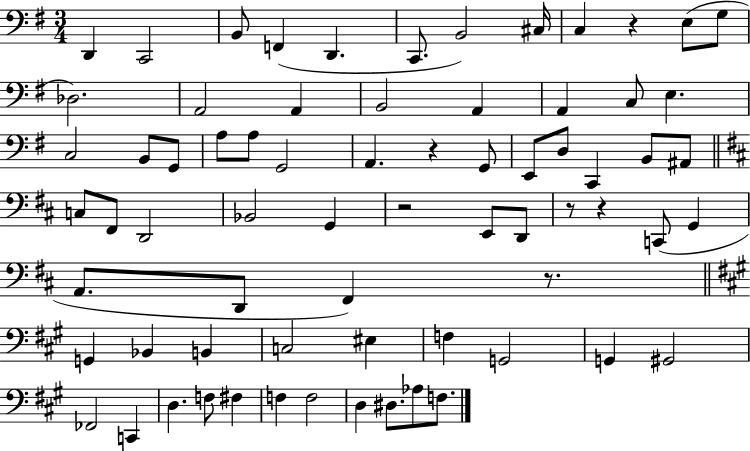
D2/q C2/h B2/e F2/q D2/q. C2/e. B2/h C#3/s C3/q R/q E3/e G3/e Db3/h. A2/h A2/q B2/h A2/q A2/q C3/e E3/q. C3/h B2/e G2/e A3/e A3/e G2/h A2/q. R/q G2/e E2/e D3/e C2/q B2/e A#2/e C3/e F#2/e D2/h Bb2/h G2/q R/h E2/e D2/e R/e R/q C2/e G2/q A2/e. D2/e F#2/q R/e. G2/q Bb2/q B2/q C3/h E#3/q F3/q G2/h G2/q G#2/h Fb2/h C2/q D3/q. F3/e F#3/q F3/q F3/h D3/q D#3/e. Ab3/e F3/e.